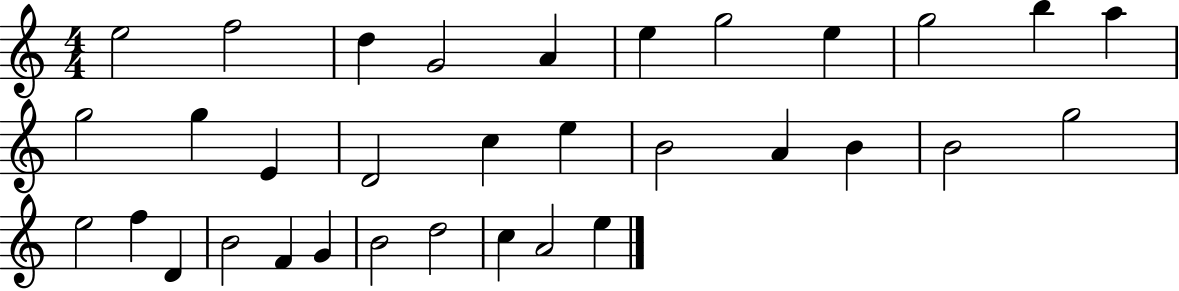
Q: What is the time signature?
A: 4/4